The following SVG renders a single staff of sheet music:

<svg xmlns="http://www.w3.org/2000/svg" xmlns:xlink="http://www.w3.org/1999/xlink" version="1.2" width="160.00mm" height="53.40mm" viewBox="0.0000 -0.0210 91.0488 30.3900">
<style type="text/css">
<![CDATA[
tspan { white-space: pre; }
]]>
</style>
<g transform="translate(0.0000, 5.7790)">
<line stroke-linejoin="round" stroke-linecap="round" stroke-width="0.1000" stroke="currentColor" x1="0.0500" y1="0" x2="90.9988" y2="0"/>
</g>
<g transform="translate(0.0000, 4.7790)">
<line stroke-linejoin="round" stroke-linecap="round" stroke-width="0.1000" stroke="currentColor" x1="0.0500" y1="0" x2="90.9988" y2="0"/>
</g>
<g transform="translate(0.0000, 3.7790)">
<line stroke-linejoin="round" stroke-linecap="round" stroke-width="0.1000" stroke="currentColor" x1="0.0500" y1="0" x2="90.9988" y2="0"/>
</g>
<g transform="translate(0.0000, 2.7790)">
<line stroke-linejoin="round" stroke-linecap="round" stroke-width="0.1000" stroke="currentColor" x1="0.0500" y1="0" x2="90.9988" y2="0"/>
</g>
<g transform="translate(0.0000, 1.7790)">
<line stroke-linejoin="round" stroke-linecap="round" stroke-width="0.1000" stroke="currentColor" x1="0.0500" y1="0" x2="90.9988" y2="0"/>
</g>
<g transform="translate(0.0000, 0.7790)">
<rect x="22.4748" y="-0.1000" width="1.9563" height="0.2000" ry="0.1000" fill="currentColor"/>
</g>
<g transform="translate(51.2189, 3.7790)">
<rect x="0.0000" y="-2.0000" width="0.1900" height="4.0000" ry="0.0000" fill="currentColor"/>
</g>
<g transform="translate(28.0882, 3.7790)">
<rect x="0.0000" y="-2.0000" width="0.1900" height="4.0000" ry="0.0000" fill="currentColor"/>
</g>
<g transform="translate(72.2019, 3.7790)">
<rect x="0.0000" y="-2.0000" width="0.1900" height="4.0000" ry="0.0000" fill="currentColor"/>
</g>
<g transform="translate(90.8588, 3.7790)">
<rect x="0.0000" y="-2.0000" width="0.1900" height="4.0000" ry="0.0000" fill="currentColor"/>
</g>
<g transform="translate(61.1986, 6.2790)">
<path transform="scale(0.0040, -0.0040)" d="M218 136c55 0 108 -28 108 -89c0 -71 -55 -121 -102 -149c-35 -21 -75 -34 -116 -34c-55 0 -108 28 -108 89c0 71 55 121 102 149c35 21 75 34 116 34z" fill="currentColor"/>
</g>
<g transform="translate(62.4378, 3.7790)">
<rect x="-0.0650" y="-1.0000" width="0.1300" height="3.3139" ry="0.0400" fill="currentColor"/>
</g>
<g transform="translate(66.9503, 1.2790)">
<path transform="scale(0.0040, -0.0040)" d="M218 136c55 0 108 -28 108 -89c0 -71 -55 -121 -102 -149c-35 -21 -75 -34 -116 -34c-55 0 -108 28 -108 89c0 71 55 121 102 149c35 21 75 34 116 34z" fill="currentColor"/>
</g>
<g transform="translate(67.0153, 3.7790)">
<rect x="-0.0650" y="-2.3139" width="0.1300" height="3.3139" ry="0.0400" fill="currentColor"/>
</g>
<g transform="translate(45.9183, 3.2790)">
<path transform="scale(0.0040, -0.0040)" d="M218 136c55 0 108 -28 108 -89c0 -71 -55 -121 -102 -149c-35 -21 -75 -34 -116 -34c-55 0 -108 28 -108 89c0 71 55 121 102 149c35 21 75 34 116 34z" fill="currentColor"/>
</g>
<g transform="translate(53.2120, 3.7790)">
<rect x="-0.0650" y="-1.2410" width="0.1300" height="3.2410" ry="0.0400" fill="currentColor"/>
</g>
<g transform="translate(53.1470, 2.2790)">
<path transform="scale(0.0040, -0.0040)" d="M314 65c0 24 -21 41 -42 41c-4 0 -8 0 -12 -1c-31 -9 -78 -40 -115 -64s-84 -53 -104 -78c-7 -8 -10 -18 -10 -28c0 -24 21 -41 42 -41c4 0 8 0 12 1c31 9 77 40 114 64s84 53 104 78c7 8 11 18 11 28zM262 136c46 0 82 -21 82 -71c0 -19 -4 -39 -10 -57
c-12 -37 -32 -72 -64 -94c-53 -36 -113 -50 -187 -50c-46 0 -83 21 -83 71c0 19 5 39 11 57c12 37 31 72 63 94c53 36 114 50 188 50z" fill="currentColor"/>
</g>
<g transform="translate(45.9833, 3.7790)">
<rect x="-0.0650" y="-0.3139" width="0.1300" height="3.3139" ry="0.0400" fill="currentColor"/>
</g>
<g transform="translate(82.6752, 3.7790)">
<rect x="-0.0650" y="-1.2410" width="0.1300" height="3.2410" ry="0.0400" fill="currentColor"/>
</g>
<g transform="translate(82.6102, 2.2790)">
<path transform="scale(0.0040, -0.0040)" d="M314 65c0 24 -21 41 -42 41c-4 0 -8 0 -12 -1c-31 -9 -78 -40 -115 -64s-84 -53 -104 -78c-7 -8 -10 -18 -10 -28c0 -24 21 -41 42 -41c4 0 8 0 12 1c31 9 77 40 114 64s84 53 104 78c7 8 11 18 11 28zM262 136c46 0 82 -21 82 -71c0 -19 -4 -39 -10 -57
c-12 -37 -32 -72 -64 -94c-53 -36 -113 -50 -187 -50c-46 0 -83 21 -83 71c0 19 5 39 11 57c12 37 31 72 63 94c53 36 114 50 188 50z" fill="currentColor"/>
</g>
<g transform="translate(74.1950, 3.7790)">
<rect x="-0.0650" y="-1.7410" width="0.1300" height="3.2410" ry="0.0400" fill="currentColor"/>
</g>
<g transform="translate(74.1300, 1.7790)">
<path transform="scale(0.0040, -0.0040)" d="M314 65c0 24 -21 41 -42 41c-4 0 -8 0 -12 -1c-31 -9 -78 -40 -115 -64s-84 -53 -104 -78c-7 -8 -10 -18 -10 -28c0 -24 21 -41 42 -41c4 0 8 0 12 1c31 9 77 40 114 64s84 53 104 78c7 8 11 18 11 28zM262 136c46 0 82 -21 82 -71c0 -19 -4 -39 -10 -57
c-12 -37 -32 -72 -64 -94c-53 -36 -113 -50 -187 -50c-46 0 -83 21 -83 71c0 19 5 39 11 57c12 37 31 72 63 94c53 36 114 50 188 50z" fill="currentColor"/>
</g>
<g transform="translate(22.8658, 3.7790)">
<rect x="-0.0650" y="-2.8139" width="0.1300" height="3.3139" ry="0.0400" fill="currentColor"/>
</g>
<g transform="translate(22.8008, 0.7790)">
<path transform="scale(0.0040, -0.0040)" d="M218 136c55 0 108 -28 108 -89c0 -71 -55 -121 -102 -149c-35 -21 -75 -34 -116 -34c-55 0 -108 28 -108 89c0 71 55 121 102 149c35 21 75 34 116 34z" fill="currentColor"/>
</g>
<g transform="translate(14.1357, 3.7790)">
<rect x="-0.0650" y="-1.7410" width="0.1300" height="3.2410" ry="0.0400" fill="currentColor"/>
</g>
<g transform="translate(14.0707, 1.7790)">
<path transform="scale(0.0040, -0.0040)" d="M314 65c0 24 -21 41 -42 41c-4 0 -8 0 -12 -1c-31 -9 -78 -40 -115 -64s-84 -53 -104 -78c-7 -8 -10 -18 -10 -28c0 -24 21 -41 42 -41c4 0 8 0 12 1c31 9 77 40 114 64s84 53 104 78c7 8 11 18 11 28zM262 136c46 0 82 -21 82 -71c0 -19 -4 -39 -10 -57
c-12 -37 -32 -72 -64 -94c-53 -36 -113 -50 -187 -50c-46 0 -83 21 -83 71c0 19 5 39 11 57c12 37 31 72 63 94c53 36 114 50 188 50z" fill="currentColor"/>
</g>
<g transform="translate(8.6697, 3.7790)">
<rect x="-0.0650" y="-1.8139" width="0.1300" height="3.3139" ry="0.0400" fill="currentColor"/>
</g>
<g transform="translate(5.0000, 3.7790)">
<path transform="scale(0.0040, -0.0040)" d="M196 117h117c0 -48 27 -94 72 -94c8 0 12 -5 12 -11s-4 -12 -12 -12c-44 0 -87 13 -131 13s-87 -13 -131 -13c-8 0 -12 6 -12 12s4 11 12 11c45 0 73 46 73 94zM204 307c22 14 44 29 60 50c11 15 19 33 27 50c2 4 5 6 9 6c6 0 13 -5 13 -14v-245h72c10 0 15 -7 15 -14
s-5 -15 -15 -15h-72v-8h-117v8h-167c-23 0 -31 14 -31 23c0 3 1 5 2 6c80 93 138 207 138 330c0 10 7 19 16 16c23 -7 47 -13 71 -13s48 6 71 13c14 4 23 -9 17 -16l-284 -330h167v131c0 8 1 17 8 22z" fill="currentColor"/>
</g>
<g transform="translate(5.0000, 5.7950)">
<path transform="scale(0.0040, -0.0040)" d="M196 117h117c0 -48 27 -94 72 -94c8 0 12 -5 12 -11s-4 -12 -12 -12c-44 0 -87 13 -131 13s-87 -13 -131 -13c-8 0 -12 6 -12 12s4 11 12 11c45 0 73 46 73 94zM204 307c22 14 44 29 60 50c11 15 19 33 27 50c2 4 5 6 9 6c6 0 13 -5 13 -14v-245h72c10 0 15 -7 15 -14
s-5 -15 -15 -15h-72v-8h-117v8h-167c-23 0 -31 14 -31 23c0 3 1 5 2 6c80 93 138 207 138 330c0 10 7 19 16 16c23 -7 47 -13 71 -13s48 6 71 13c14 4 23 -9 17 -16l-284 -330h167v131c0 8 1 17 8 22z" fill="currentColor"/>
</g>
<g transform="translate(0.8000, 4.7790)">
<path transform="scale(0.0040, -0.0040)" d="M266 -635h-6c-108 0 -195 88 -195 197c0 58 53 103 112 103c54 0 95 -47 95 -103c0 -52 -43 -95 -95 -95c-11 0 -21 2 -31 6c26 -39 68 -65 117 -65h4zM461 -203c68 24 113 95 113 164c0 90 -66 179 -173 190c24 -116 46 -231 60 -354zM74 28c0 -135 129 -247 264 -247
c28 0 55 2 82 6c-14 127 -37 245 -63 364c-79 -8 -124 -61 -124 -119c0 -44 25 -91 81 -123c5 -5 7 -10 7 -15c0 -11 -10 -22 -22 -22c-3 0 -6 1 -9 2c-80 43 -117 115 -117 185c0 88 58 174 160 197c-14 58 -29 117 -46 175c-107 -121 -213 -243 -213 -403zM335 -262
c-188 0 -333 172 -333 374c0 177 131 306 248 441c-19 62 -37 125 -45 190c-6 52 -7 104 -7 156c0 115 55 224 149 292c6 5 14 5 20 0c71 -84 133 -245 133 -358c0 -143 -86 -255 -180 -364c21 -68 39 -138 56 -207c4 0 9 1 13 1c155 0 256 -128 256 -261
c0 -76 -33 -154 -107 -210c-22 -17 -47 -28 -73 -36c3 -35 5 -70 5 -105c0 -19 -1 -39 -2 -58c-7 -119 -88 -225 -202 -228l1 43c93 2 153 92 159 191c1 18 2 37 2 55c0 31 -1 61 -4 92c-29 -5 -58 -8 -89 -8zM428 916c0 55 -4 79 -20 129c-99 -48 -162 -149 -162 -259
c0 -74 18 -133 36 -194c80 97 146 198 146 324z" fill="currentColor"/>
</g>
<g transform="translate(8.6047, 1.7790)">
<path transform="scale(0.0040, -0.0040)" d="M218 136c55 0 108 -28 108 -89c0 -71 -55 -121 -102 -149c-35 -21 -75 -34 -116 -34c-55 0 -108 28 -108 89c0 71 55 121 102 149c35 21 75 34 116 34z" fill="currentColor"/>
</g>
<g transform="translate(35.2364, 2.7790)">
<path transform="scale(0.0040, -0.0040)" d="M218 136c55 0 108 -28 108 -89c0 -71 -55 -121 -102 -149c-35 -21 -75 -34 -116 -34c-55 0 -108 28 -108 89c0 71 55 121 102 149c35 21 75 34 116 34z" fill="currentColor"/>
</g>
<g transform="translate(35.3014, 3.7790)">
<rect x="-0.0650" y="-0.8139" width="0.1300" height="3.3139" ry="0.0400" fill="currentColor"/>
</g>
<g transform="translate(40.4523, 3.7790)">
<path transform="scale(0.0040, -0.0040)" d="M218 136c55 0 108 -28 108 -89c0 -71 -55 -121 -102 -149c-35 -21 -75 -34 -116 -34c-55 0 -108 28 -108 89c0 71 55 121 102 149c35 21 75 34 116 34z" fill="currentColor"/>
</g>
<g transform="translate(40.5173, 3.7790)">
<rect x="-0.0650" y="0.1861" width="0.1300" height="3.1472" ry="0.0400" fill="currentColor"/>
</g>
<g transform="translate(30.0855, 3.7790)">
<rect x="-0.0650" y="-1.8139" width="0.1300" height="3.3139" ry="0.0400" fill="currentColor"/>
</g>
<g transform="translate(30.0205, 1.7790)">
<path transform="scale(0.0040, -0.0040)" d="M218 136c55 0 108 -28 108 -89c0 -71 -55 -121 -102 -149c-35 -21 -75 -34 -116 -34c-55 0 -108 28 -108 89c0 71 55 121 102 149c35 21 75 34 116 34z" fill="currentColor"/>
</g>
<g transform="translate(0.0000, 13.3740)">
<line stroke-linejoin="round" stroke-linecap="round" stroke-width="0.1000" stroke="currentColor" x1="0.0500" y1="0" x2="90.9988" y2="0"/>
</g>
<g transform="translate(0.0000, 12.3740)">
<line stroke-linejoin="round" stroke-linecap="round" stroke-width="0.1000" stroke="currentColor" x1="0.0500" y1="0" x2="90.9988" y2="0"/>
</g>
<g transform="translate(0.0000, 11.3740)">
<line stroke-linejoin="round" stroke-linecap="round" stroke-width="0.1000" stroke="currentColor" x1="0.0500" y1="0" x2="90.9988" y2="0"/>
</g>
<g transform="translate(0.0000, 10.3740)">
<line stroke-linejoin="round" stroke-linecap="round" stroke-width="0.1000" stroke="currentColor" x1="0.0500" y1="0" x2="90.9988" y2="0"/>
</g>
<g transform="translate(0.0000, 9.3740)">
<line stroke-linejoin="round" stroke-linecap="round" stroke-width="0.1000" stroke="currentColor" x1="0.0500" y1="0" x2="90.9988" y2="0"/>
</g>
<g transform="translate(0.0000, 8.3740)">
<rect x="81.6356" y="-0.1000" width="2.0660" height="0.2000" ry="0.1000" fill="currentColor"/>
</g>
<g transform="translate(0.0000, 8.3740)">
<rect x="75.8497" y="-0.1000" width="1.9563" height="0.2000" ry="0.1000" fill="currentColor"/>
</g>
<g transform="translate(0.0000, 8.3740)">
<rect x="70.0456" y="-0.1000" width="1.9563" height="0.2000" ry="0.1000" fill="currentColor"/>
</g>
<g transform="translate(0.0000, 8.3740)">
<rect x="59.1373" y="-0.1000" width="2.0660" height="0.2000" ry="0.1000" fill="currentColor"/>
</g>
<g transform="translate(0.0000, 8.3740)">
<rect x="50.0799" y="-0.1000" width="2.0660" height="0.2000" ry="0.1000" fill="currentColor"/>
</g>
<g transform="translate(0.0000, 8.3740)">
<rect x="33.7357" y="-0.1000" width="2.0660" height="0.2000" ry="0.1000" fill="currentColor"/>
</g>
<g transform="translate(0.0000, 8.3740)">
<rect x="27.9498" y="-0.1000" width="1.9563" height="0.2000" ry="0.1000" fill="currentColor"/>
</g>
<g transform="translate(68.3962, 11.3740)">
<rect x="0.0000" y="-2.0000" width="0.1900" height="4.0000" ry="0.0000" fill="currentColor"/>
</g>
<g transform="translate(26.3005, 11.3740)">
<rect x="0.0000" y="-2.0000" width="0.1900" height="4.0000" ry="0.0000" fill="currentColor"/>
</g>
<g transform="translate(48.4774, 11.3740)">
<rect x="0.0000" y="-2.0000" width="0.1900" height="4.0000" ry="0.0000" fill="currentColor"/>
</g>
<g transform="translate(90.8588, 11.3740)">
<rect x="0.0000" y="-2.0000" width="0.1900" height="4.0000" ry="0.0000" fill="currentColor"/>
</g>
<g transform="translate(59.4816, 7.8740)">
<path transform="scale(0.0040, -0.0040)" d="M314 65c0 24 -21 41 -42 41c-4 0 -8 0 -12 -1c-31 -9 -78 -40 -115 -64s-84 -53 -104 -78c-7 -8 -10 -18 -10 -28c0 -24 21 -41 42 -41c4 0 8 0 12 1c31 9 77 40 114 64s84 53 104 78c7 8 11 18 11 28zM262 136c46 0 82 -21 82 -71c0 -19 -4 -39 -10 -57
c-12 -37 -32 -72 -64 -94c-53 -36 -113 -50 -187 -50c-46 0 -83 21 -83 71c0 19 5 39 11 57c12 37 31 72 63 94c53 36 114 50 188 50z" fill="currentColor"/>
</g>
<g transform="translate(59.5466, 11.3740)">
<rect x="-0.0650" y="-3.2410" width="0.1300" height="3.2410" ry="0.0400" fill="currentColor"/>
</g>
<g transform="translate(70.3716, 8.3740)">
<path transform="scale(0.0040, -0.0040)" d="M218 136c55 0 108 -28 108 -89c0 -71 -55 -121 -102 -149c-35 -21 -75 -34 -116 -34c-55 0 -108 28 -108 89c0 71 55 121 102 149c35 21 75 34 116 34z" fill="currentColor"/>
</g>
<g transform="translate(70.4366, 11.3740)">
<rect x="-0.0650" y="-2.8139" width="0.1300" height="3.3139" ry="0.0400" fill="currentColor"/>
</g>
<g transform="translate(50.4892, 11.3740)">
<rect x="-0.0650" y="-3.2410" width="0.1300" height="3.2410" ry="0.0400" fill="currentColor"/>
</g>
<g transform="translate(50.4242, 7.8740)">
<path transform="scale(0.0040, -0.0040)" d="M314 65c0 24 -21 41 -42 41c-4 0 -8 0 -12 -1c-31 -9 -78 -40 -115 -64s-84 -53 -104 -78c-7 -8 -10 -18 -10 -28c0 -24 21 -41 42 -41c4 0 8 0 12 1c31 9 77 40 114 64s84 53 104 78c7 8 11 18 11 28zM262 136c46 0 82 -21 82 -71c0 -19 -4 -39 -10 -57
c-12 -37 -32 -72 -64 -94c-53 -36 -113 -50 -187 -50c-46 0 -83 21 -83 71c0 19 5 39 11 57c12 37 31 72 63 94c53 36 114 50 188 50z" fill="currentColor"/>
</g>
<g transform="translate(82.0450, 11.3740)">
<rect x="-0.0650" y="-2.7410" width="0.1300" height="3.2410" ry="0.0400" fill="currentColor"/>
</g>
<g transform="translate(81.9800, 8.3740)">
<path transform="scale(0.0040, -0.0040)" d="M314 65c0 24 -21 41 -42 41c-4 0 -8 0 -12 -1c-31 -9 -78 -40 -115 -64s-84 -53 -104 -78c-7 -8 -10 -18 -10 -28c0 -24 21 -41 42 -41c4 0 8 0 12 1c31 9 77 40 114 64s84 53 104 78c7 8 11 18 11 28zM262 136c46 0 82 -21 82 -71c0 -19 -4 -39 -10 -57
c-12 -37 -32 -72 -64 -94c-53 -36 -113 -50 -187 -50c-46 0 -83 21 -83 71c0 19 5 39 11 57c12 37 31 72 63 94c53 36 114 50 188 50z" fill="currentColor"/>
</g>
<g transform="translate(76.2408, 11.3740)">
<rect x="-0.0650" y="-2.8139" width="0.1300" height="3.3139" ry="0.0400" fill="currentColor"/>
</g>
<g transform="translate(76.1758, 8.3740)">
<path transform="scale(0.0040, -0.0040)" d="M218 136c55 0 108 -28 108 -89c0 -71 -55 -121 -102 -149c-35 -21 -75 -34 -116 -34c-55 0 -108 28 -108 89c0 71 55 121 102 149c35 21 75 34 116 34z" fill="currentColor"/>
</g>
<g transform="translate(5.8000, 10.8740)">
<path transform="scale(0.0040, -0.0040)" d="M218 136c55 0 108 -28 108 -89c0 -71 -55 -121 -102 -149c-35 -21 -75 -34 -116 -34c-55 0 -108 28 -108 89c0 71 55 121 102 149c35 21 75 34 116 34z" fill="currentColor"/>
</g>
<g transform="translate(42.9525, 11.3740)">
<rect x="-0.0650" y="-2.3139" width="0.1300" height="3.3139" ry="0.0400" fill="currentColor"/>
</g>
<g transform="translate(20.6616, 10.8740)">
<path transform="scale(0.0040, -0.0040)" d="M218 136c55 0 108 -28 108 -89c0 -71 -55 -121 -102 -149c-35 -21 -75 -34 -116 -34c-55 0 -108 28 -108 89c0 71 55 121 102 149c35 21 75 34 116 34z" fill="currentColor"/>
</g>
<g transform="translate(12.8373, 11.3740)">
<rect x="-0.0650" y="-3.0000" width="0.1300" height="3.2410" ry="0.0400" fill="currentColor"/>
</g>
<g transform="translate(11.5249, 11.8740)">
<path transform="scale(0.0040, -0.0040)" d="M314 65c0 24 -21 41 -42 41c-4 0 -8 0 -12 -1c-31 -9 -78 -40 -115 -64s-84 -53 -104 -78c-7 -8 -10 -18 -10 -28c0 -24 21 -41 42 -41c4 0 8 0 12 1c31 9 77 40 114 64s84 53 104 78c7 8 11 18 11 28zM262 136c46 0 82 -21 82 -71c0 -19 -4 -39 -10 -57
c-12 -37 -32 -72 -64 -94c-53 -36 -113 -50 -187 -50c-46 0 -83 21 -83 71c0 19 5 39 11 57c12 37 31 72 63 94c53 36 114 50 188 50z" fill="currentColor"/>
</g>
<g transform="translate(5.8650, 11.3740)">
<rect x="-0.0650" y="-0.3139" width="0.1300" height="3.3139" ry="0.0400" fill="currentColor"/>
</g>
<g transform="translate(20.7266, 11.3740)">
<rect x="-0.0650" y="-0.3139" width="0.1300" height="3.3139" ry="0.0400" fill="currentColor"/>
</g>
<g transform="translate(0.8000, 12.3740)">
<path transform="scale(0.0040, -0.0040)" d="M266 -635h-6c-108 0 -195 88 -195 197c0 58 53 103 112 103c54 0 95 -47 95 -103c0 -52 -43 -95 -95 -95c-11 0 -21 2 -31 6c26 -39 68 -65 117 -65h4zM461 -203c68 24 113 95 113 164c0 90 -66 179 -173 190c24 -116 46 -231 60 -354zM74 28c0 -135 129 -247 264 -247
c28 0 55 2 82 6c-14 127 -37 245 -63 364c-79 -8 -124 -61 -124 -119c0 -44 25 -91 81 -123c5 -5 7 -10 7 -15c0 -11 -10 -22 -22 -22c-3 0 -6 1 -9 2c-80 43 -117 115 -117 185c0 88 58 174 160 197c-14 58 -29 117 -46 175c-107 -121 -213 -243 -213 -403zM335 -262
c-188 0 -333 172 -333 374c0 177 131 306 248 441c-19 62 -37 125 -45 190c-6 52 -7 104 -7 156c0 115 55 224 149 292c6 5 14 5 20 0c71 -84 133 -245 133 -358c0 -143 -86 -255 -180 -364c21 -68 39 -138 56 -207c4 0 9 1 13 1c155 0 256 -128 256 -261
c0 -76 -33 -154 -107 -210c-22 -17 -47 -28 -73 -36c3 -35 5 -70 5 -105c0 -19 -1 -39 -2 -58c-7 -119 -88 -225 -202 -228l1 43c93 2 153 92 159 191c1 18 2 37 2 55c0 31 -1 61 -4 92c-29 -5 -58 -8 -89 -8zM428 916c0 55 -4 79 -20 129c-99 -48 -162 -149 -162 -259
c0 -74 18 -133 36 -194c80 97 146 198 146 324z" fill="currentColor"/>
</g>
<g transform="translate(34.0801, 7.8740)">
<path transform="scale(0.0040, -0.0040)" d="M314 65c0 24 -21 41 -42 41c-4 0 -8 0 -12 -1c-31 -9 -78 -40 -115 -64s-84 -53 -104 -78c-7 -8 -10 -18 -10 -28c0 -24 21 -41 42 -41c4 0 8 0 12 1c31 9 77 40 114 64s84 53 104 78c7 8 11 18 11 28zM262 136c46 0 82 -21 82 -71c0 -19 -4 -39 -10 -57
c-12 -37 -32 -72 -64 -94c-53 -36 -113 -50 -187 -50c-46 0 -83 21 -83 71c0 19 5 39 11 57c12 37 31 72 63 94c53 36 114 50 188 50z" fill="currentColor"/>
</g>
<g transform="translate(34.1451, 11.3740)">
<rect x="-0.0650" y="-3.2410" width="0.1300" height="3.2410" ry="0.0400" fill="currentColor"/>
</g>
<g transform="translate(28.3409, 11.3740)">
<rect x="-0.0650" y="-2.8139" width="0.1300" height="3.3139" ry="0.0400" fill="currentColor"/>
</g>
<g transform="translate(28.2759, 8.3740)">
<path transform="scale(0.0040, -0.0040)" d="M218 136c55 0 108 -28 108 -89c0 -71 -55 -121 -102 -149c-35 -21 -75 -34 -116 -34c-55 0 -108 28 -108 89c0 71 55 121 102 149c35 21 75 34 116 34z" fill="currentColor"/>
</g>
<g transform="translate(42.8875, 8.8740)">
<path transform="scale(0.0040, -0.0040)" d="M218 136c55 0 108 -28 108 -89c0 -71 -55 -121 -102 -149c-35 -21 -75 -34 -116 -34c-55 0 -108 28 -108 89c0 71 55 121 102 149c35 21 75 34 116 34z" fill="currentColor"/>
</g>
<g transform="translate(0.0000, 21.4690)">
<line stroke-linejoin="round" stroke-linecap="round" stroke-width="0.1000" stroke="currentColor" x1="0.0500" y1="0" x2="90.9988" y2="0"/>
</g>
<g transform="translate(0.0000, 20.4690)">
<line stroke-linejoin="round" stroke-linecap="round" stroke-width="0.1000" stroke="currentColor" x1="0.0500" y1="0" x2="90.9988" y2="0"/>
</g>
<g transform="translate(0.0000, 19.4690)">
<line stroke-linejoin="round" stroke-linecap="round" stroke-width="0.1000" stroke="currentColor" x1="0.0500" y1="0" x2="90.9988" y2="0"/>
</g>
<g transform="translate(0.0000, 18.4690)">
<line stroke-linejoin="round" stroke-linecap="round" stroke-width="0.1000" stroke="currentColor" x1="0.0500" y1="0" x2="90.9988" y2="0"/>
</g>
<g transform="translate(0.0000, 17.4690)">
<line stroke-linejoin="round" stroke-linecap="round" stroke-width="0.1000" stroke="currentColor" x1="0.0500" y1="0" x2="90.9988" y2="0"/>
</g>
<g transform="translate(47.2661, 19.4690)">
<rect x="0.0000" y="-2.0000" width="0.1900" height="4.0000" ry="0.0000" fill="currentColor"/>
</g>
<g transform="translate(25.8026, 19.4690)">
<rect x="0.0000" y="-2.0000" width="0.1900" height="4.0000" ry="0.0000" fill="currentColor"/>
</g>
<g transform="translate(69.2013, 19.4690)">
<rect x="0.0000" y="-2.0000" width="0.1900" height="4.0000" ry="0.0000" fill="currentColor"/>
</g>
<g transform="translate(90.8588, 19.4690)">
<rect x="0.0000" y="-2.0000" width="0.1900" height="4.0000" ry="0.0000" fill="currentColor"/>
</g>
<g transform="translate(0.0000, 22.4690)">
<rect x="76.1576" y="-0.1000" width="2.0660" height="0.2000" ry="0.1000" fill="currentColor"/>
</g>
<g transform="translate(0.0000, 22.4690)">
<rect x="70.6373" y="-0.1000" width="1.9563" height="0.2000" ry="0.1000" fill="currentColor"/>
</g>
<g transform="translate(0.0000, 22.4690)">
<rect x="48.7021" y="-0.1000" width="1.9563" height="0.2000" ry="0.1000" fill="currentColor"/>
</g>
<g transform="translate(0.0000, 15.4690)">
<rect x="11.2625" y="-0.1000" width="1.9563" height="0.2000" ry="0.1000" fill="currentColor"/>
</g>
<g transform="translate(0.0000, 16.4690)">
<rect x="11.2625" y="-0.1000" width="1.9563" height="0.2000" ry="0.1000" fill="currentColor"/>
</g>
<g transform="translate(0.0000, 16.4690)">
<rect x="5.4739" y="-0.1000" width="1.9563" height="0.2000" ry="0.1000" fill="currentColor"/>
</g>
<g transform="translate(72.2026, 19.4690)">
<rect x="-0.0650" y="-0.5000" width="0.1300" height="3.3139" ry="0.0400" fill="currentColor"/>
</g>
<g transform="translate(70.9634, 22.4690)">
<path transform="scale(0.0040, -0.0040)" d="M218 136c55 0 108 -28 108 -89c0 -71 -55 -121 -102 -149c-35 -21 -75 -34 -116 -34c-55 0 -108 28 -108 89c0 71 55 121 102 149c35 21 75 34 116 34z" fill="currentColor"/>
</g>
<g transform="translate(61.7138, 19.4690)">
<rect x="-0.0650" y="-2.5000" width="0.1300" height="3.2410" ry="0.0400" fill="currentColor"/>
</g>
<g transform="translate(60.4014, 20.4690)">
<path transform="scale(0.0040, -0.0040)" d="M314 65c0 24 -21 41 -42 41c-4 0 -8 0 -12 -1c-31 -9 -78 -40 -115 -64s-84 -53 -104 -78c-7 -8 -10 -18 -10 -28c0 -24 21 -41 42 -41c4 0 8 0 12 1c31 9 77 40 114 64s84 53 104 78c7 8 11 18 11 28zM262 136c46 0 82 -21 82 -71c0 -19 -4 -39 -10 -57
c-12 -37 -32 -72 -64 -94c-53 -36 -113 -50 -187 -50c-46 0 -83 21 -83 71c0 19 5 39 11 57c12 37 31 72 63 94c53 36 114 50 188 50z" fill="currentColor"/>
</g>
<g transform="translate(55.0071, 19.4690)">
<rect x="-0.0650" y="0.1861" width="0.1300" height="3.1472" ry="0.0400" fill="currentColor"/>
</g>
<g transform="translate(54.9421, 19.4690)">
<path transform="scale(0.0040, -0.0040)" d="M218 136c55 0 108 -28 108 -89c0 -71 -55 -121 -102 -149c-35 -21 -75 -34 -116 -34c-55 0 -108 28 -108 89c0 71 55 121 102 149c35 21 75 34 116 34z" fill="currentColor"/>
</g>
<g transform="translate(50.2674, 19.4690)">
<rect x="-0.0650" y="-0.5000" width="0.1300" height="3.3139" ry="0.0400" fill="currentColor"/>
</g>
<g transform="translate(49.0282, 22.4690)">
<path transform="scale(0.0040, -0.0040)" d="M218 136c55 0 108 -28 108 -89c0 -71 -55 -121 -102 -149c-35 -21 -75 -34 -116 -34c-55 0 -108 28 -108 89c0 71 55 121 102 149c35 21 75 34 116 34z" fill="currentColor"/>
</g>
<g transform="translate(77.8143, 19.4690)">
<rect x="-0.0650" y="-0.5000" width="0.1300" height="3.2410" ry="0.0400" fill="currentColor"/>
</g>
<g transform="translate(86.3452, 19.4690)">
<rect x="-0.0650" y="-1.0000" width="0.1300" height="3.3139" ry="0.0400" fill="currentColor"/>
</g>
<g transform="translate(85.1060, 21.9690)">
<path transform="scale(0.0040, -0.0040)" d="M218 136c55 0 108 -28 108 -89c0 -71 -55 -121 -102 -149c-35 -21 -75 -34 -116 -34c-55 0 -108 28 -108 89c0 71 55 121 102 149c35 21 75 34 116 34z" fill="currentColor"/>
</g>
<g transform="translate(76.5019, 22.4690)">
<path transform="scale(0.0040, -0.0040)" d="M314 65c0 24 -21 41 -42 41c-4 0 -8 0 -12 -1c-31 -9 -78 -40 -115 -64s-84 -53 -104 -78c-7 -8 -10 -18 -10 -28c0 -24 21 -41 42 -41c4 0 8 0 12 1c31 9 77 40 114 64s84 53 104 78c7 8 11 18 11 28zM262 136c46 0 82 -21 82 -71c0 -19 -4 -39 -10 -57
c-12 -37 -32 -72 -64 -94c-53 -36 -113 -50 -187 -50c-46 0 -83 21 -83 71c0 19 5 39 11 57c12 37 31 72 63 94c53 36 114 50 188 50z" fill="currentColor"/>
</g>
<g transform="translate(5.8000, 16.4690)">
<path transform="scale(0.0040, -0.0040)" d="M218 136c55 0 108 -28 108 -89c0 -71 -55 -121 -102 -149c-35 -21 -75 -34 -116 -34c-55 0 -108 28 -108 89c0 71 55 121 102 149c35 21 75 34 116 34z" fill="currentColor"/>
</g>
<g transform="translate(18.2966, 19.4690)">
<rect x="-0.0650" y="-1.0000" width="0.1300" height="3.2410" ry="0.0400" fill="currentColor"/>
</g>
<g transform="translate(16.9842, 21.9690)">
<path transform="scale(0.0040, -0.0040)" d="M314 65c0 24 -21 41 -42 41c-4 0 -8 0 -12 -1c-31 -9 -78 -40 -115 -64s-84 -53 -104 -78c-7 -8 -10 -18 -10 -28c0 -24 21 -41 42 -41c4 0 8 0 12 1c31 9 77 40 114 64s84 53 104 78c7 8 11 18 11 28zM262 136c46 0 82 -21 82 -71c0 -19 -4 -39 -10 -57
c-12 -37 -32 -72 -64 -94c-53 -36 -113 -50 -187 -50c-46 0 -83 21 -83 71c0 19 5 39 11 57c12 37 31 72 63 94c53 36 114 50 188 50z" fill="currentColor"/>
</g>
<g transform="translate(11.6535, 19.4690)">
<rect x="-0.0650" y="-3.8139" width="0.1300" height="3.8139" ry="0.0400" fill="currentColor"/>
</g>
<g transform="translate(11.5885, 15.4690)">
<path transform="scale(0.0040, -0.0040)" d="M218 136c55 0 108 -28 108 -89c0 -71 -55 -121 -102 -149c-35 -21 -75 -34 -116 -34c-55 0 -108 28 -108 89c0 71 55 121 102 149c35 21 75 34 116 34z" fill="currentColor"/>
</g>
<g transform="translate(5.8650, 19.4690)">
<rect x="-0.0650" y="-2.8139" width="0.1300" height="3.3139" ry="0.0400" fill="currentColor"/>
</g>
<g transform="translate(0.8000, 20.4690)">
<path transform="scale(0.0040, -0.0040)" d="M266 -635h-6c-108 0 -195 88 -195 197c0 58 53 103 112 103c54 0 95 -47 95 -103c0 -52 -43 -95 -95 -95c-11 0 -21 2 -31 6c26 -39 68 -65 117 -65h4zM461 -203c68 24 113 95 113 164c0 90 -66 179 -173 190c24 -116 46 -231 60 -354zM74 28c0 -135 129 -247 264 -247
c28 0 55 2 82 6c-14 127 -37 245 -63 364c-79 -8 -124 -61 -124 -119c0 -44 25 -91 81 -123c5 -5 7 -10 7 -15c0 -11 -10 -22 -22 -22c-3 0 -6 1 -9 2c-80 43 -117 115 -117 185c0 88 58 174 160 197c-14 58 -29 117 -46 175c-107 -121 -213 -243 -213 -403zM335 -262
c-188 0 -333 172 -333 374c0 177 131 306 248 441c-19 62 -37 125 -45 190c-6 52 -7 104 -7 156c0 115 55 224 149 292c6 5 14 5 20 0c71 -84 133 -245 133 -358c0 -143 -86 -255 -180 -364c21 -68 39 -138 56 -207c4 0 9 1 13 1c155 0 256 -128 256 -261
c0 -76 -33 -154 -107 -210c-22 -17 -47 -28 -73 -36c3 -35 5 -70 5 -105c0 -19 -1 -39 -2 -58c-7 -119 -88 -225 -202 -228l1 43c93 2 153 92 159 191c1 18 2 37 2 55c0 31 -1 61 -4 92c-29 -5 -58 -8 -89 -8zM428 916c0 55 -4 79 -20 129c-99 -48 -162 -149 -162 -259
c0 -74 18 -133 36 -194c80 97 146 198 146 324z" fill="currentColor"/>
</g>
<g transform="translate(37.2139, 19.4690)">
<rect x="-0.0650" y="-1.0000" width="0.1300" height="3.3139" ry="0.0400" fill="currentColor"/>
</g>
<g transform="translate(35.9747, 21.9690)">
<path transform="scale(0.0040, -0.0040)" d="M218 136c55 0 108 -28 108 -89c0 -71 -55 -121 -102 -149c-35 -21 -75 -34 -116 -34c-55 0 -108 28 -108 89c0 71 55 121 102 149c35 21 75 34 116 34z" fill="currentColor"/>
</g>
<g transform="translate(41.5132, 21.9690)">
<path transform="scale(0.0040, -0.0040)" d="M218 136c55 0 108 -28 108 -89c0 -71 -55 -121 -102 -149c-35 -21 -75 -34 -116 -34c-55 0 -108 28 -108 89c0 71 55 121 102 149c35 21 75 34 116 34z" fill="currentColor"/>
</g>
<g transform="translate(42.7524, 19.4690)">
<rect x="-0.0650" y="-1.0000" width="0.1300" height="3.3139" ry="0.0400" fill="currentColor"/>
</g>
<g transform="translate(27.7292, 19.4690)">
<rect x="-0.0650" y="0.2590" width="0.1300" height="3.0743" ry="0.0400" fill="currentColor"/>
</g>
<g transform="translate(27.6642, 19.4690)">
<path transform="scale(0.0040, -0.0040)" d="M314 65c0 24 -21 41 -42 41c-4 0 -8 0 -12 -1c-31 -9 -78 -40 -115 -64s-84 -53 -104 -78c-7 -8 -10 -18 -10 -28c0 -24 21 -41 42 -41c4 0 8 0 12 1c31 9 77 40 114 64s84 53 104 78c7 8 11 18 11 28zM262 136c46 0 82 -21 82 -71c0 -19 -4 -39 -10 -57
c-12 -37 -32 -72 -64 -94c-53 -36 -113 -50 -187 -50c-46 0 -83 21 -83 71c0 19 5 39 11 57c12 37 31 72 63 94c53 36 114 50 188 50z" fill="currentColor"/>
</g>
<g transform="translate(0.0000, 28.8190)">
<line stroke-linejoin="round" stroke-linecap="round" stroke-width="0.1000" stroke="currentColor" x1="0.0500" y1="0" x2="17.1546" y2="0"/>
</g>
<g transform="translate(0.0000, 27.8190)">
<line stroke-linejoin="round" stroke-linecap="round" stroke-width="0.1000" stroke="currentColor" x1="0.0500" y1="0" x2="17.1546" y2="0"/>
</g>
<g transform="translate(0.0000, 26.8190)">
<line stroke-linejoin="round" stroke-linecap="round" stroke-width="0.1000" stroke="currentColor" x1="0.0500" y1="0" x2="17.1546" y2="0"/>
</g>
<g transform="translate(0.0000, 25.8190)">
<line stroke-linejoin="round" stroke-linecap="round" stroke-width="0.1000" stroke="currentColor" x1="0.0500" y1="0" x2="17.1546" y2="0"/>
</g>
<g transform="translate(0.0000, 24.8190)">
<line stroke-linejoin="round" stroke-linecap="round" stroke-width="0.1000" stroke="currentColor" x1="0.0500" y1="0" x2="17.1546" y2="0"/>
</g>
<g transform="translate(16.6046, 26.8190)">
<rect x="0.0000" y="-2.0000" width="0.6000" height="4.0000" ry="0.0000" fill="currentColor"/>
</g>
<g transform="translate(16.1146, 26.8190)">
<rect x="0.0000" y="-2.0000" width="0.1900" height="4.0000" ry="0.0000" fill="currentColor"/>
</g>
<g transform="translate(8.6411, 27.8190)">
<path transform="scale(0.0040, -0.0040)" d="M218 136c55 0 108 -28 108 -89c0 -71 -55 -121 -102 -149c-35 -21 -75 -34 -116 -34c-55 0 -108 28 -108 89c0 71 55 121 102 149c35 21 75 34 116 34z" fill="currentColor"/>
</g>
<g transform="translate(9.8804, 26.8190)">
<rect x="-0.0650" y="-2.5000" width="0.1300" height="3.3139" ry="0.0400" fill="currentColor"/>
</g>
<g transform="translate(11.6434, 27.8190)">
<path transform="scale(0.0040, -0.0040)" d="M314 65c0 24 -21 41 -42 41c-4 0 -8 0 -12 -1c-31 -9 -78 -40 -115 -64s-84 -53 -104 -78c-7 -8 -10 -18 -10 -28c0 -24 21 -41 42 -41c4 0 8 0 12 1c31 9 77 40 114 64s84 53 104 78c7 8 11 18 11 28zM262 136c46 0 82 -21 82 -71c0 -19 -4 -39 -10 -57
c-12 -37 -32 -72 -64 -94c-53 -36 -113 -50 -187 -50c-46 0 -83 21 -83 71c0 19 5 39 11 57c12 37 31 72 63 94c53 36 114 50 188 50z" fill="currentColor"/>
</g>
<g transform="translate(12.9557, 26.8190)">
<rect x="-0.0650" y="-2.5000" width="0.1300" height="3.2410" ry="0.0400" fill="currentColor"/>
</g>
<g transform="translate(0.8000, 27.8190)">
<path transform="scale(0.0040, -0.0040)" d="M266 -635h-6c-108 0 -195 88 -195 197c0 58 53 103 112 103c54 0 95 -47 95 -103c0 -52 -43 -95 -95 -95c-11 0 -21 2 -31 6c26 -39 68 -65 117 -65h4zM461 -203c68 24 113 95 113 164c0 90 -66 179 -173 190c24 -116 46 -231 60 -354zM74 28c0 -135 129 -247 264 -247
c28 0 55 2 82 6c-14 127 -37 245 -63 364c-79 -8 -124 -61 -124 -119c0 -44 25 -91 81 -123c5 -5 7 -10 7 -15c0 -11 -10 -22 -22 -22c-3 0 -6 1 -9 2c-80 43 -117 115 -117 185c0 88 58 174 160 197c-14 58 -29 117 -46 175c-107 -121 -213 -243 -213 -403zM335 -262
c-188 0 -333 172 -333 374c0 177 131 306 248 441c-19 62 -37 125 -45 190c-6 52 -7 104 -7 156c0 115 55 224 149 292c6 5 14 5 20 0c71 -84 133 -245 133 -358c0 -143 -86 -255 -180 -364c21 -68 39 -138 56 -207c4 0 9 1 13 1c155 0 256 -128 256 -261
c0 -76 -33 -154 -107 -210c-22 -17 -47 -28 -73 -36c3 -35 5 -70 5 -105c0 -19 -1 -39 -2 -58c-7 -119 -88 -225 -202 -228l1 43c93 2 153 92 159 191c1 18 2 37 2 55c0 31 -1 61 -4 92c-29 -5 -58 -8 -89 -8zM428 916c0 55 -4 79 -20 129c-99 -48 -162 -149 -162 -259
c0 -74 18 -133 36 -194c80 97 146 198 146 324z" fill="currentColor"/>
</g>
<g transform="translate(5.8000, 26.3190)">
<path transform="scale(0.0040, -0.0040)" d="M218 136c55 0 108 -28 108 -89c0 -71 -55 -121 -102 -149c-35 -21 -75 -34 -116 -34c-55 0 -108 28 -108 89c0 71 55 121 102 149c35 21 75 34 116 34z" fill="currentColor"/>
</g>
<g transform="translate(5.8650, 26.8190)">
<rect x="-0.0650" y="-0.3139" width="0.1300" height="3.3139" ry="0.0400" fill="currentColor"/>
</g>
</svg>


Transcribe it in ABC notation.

X:1
T:
M:4/4
L:1/8
K:C
f2 f4 a2 | f2 d2 B2 c2 | e4 D2 g2 | f4 e4 |
c2 A4 c2 | a2 b4 g2 | b4 b4 | a2 a2 a4 |
a2 c'2 D4 | B4 D2 D2 | C2 B2 G4 | C2 C4 D2 |
c2 G2 G4 |]